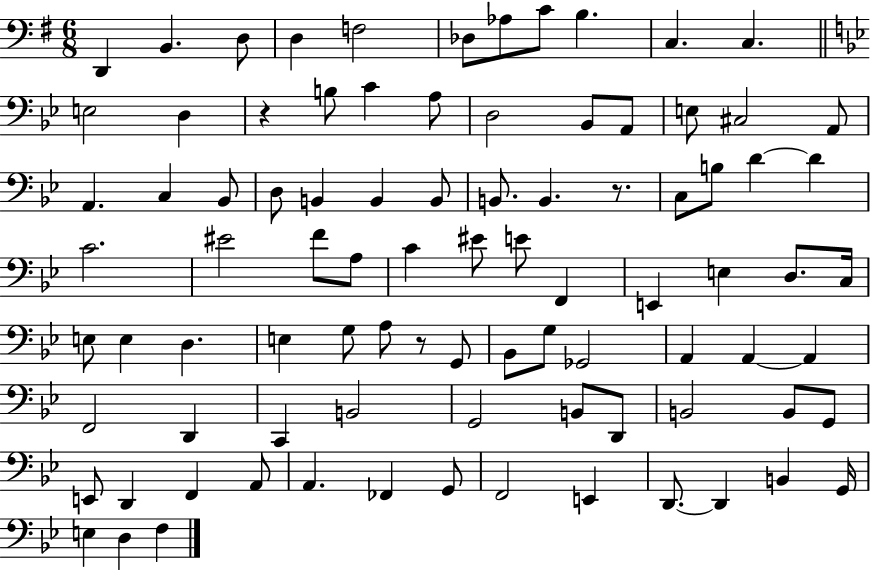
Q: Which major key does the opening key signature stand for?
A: G major